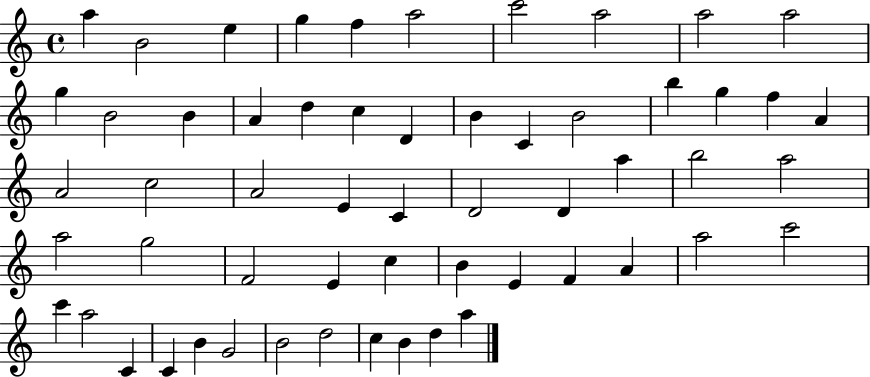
X:1
T:
M:C
L:1/8
K:C
a2 B4 e2 | g2 f2 a4 | c'4 a4 | a4 a4 |
g2 B4 B2 | A2 d2 c2 D2 | B2 C2 B4 | b2 g2 f2 A2 |
A4 c4 | A4 E2 C2 | D4 D2 a2 | b4 a4 |
a4 g4 | F4 E2 c2 | B2 E2 F2 A2 | a4 c'4 |
c'2 a4 C2 | C2 B2 G4 | B4 d4 | c2 B2 d2 a2 |]